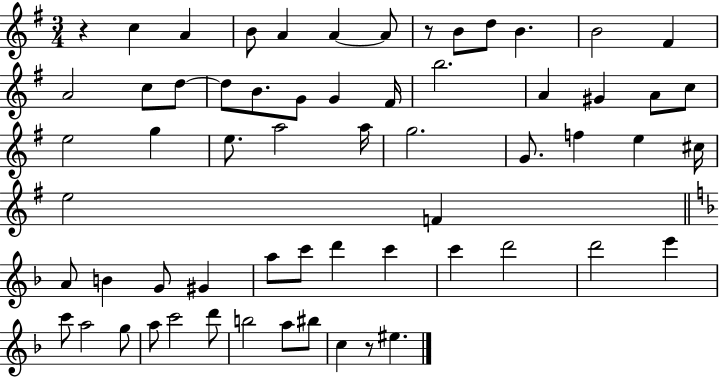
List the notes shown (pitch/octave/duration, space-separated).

R/q C5/q A4/q B4/e A4/q A4/q A4/e R/e B4/e D5/e B4/q. B4/h F#4/q A4/h C5/e D5/e D5/e B4/e. G4/e G4/q F#4/s B5/h. A4/q G#4/q A4/e C5/e E5/h G5/q E5/e. A5/h A5/s G5/h. G4/e. F5/q E5/q C#5/s E5/h F4/q A4/e B4/q G4/e G#4/q A5/e C6/e D6/q C6/q C6/q D6/h D6/h E6/q C6/e A5/h G5/e A5/e C6/h D6/e B5/h A5/e B#5/e C5/q R/e E#5/q.